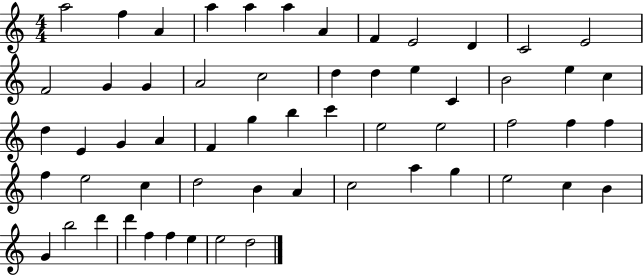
A5/h F5/q A4/q A5/q A5/q A5/q A4/q F4/q E4/h D4/q C4/h E4/h F4/h G4/q G4/q A4/h C5/h D5/q D5/q E5/q C4/q B4/h E5/q C5/q D5/q E4/q G4/q A4/q F4/q G5/q B5/q C6/q E5/h E5/h F5/h F5/q F5/q F5/q E5/h C5/q D5/h B4/q A4/q C5/h A5/q G5/q E5/h C5/q B4/q G4/q B5/h D6/q D6/q F5/q F5/q E5/q E5/h D5/h